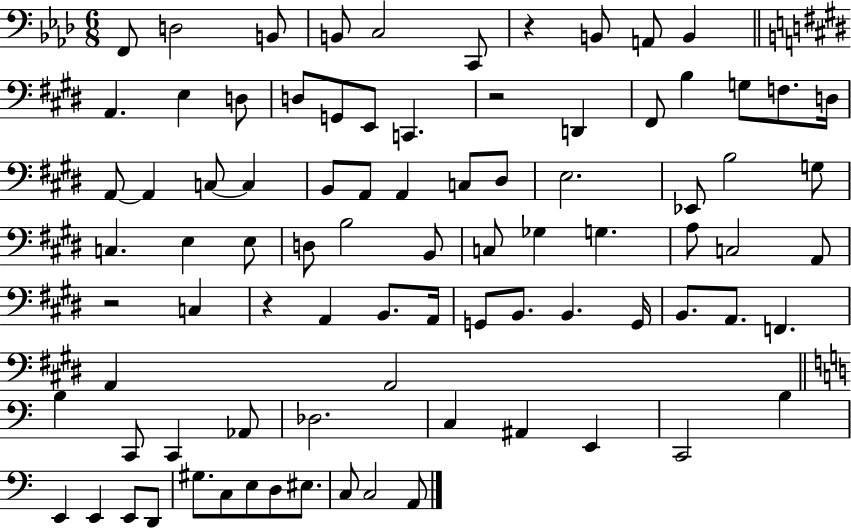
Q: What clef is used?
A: bass